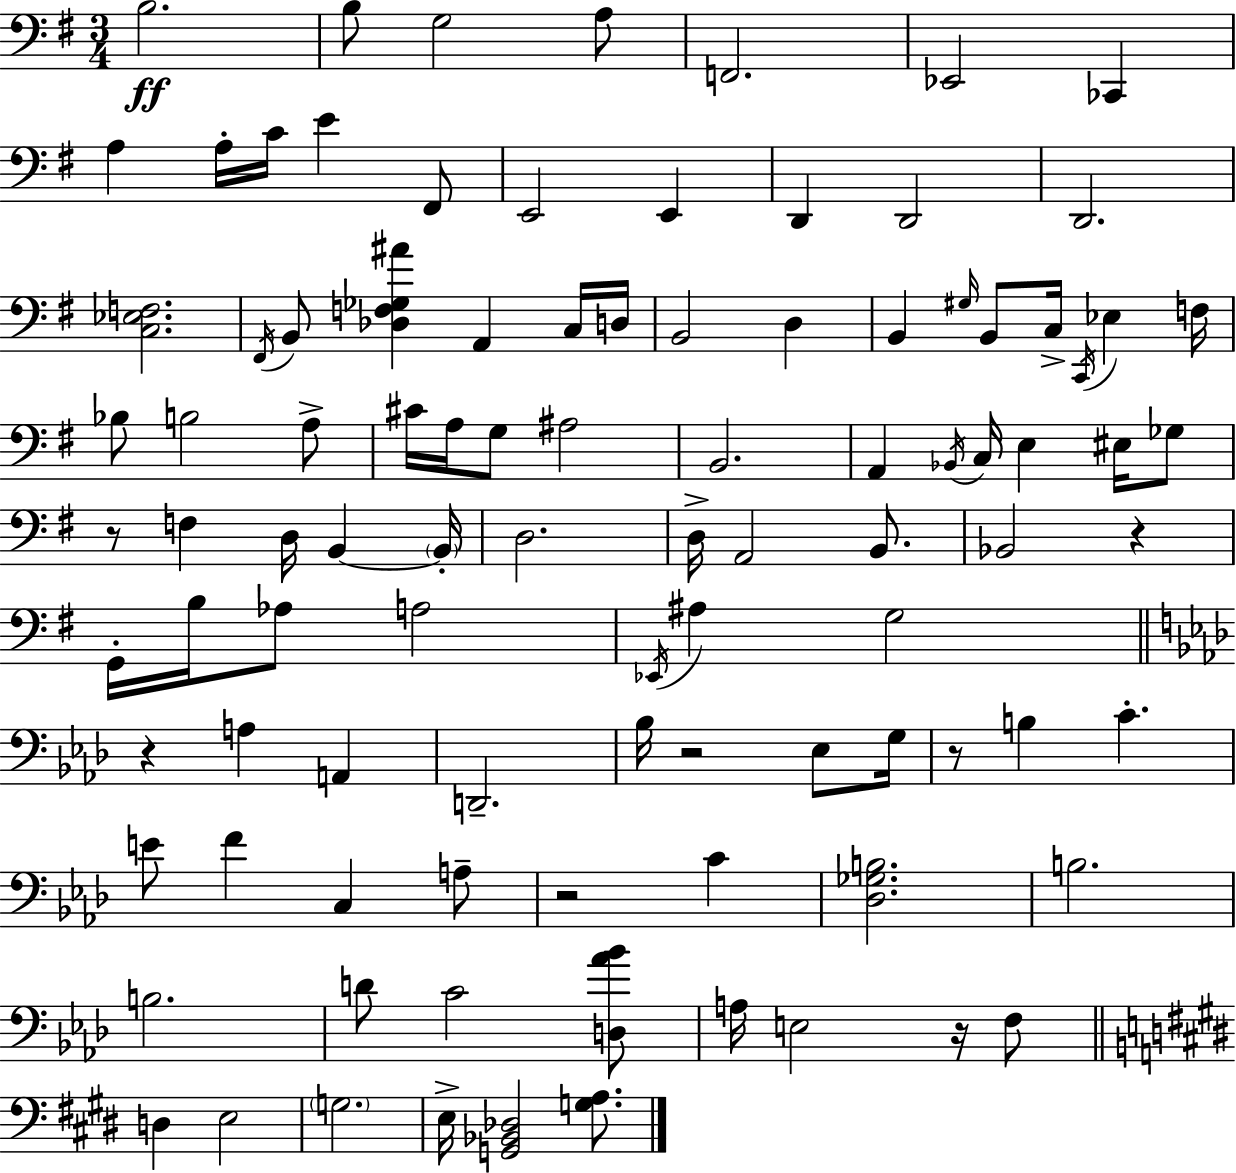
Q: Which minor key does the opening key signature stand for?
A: E minor